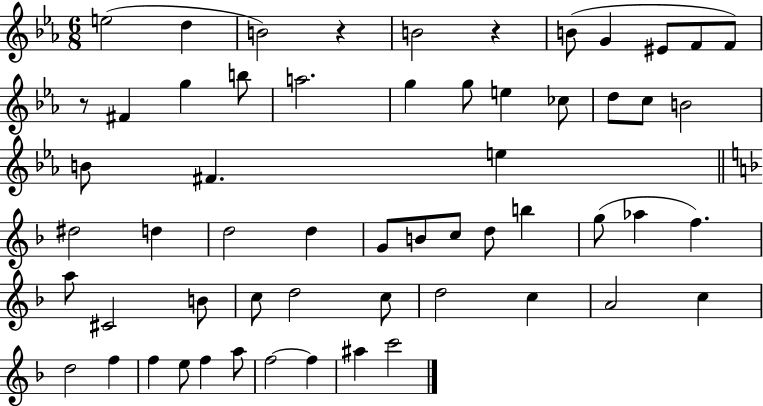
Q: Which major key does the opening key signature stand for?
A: Eb major